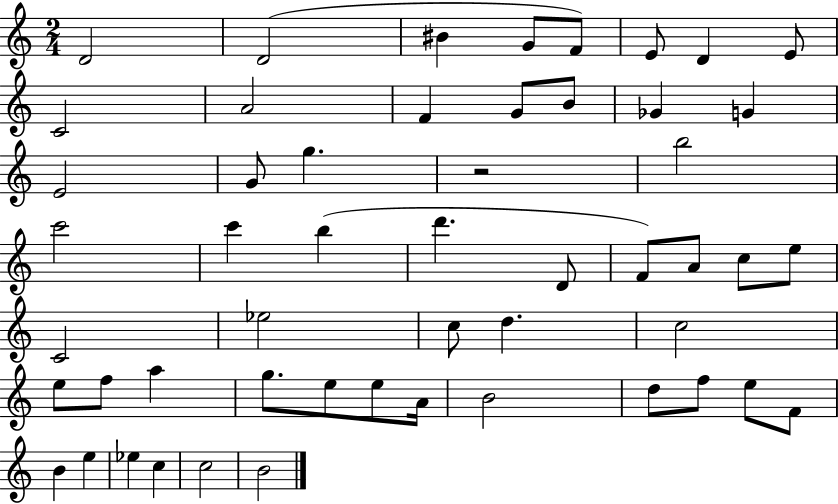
{
  \clef treble
  \numericTimeSignature
  \time 2/4
  \key c \major
  d'2 | d'2( | bis'4 g'8 f'8) | e'8 d'4 e'8 | \break c'2 | a'2 | f'4 g'8 b'8 | ges'4 g'4 | \break e'2 | g'8 g''4. | r2 | b''2 | \break c'''2 | c'''4 b''4( | d'''4. d'8 | f'8) a'8 c''8 e''8 | \break c'2 | ees''2 | c''8 d''4. | c''2 | \break e''8 f''8 a''4 | g''8. e''8 e''8 a'16 | b'2 | d''8 f''8 e''8 f'8 | \break b'4 e''4 | ees''4 c''4 | c''2 | b'2 | \break \bar "|."
}